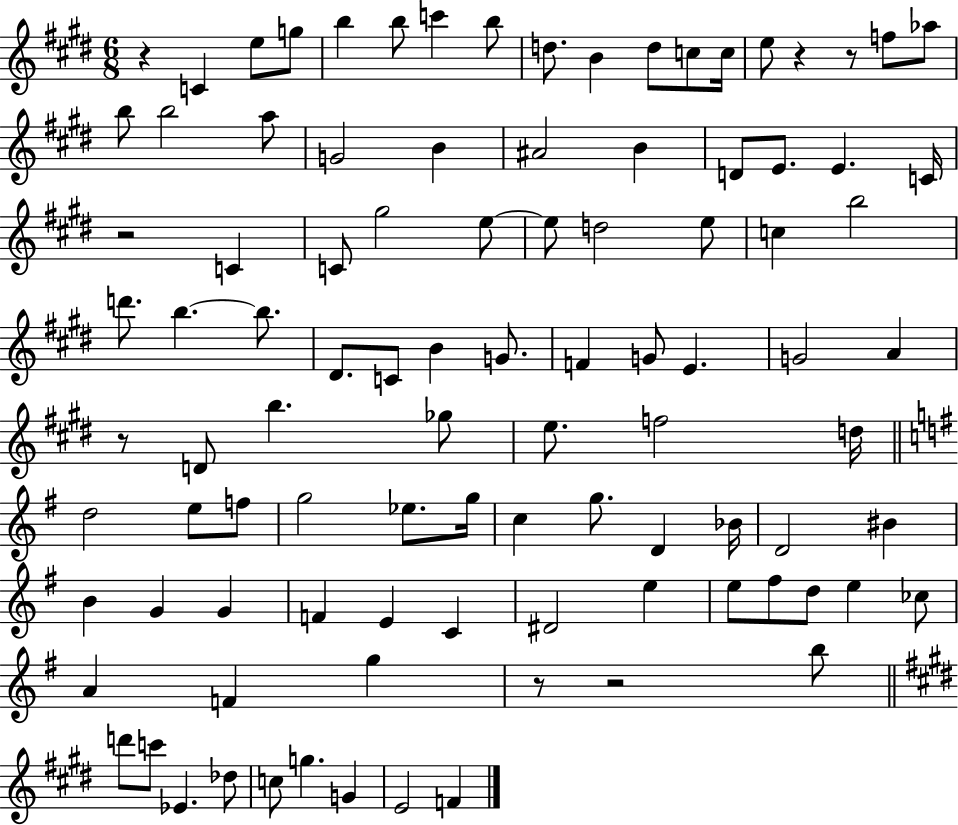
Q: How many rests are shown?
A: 7